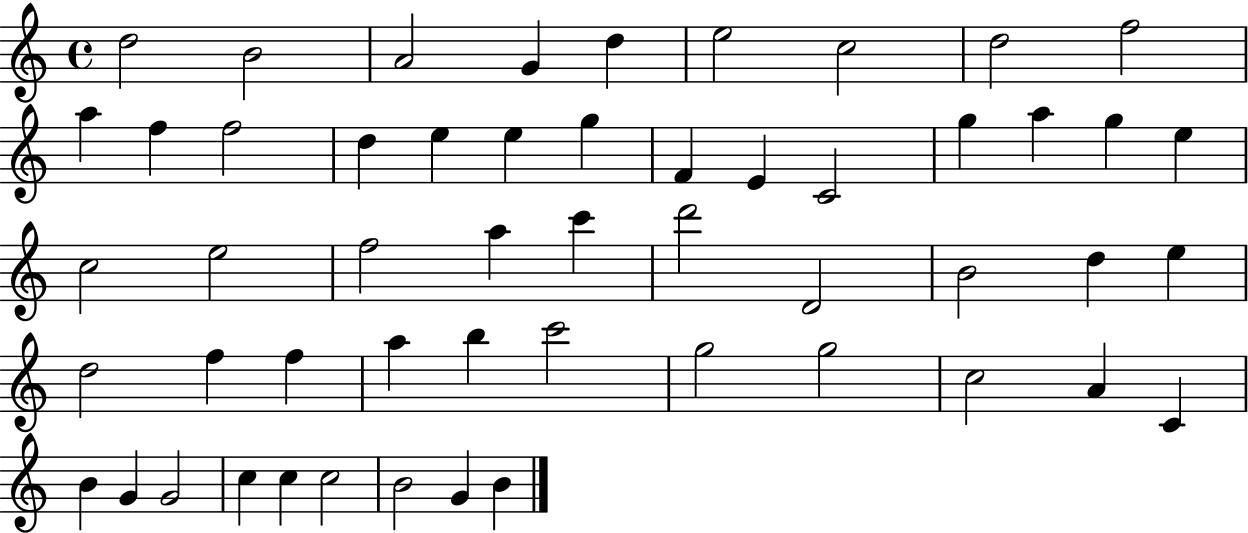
{
  \clef treble
  \time 4/4
  \defaultTimeSignature
  \key c \major
  d''2 b'2 | a'2 g'4 d''4 | e''2 c''2 | d''2 f''2 | \break a''4 f''4 f''2 | d''4 e''4 e''4 g''4 | f'4 e'4 c'2 | g''4 a''4 g''4 e''4 | \break c''2 e''2 | f''2 a''4 c'''4 | d'''2 d'2 | b'2 d''4 e''4 | \break d''2 f''4 f''4 | a''4 b''4 c'''2 | g''2 g''2 | c''2 a'4 c'4 | \break b'4 g'4 g'2 | c''4 c''4 c''2 | b'2 g'4 b'4 | \bar "|."
}